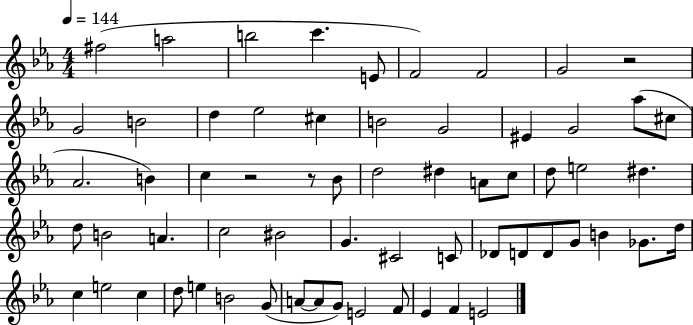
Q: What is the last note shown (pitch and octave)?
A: E4